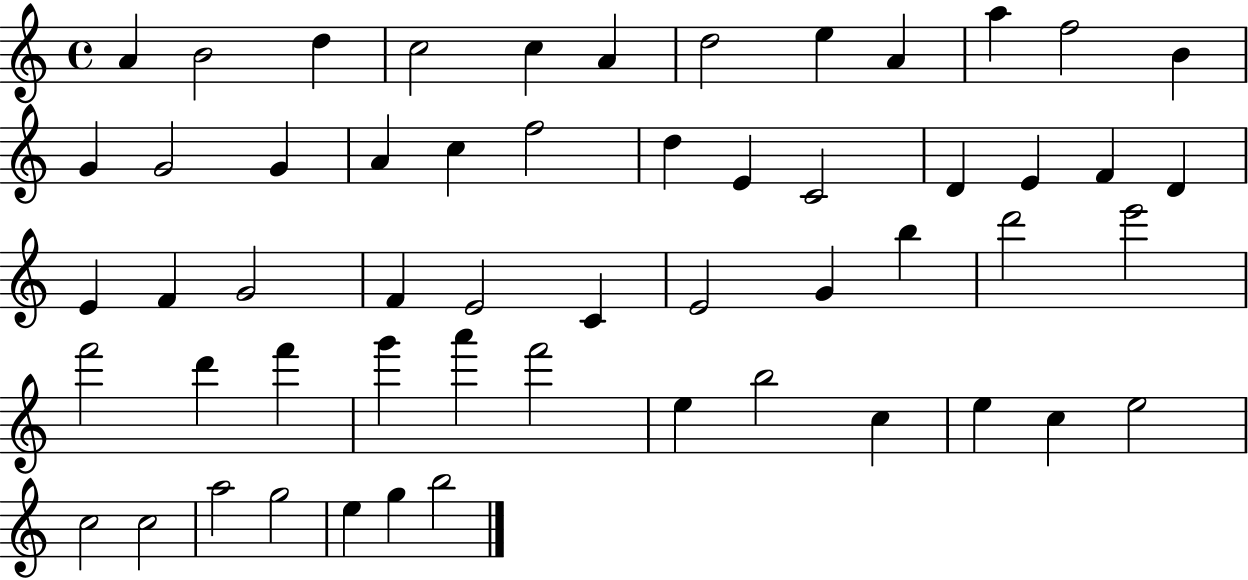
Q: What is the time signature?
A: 4/4